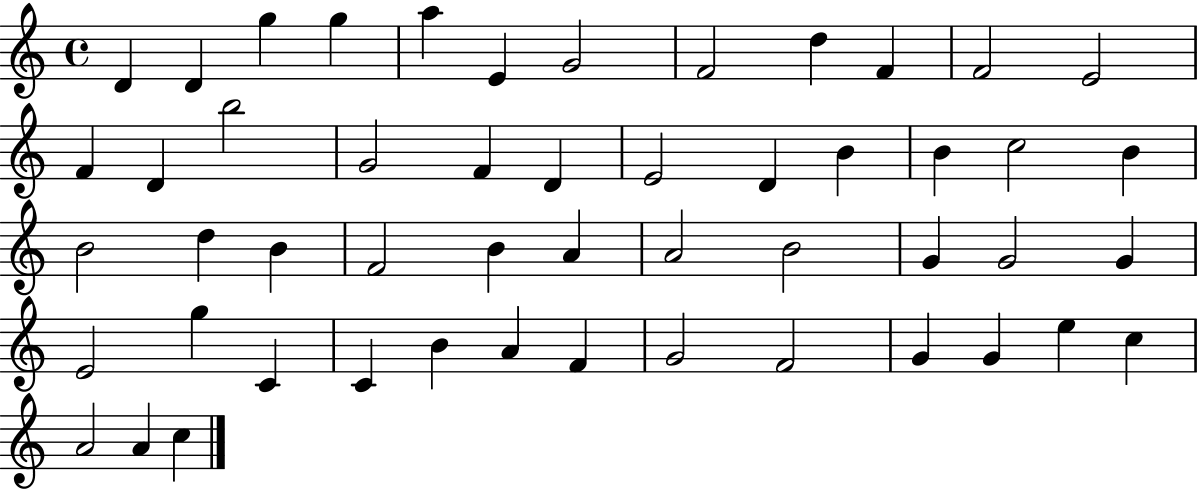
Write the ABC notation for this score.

X:1
T:
M:C
L:1/8
K:C
D2 D2 g2 g2 | a2 E2 G4 | F4 d2 F2 | F4 E4 |
F2 D2 b4 | G4 F2 D2 | E4 D2 B2 | B2 c4 B2 |
B4 d2 B2 | F4 B2 A2 | A4 B4 | G2 G4 G2 |
E4 g2 C2 | C2 B2 A2 F2 | G4 F4 | G2 G2 e2 c2 |
A4 A2 c2 |]